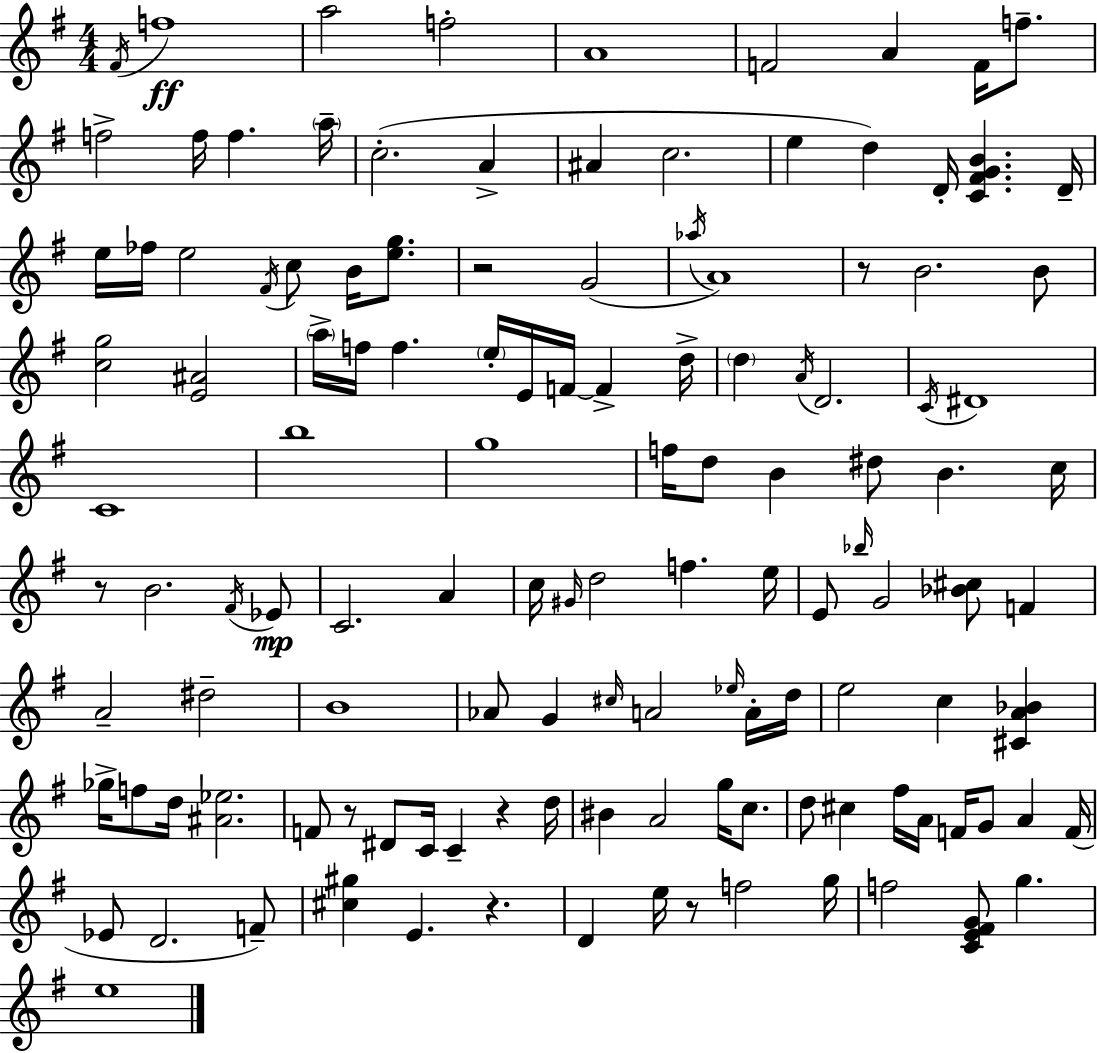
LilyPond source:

{
  \clef treble
  \numericTimeSignature
  \time 4/4
  \key g \major
  \acciaccatura { fis'16 }\ff f''1 | a''2 f''2-. | a'1 | f'2 a'4 f'16 f''8.-- | \break f''2-> f''16 f''4. \parenthesize a''16-- | c''2.-.( a'4-> | ais'4 c''2. | e''4 d''4) d'16-. <c' fis' g' b'>4. d'16-- | \break e''16 fes''16 e''2 \acciaccatura { fis'16 } c''8 b'16 <e'' g''>8. | r2 g'2( | \acciaccatura { aes''16 } a'1) | r8 b'2. b'8 | \break <c'' g''>2 <e' ais'>2 | \parenthesize a''16-> f''16 f''4. \parenthesize e''16-. e'16 f'16~ f'4-> d''16-> | \parenthesize d''4 \acciaccatura { a'16 } d'2. | \acciaccatura { c'16 } dis'1 | \break c'1 | b''1 | g''1 | f''16 d''8 b'4 dis''8 b'4. c''16 | \break r8 b'2. \acciaccatura { fis'16 } ees'8\mp | c'2. a'4 | c''16 \grace { gis'16 } d''2 f''4. e''16 | e'8 \grace { bes''16 } g'2 <bes' cis''>8 f'4 | \break a'2-- dis''2-- | b'1 | aes'8 g'4 \grace { cis''16 } a'2 \grace { ees''16 } a'16-. d''16 | e''2 c''4 <cis' a' bes'>4 | \break ges''16-> f''8 d''16 <ais' ees''>2. | f'8 r8 dis'8 c'16 c'4-- r4 d''16 | bis'4 a'2 g''16 c''8. | d''8 cis''4 fis''16 a'16 f'16 g'8 a'4 f'16( | \break ees'8 d'2. f'8--) | <cis'' gis''>4 e'4. r4. | d'4 e''16 r8 f''2 g''16 | f''2 <c' e' fis' g'>8 g''4. | \break e''1 | \bar "|."
}